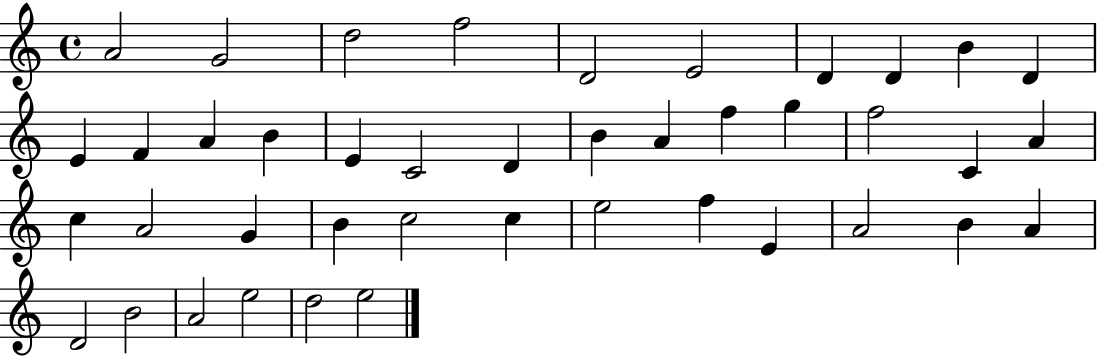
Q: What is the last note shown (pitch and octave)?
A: E5